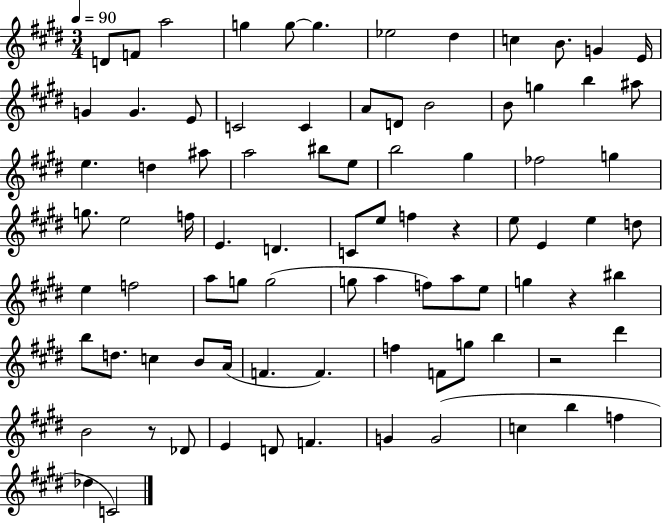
X:1
T:
M:3/4
L:1/8
Q:1/4=90
K:E
=D =F a4 | =g2 =g- =g3 | _e4 d2 | =c2 B3/2 =G2 E/2 |
=G2 =G3 E | =C4 =C2 | A =D B4 | B =g2 b2 ^a |
e3 =d2 ^a | a4 ^b e | b4 g2 | _f4 =g2 |
=g3/2 e4 =f/2 | E3 =D3 | =C e =f2 z2 | e E2 e2 =d |
e2 =f4 | a =g (=g4 | =g a2 =f) a e | =g2 z2 ^b2 |
b =d3/2 =c2 B (A/2 | =F3 =F3) | =f2 =F =g b2 | z4 d'2 |
B4 z _D | E2 =D =F3 | =G2 (=G4 | =c2 b2 =f2 |
_d2 =C4) |]